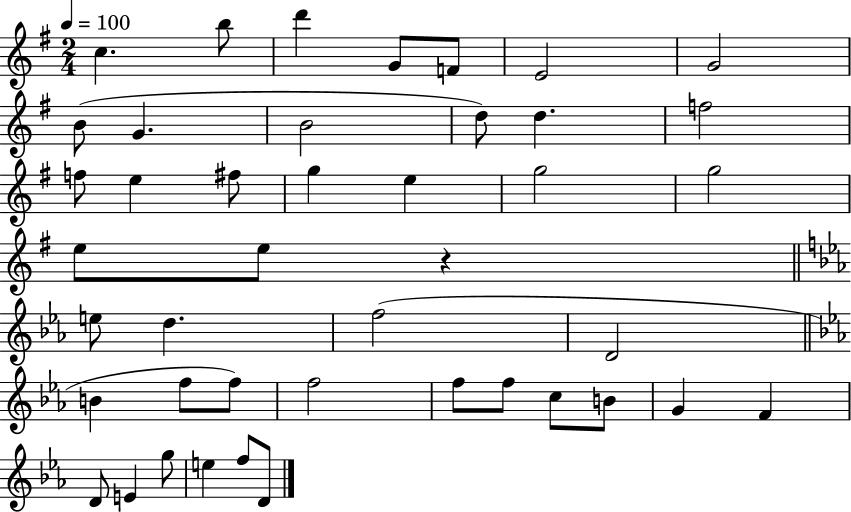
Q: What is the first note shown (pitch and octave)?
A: C5